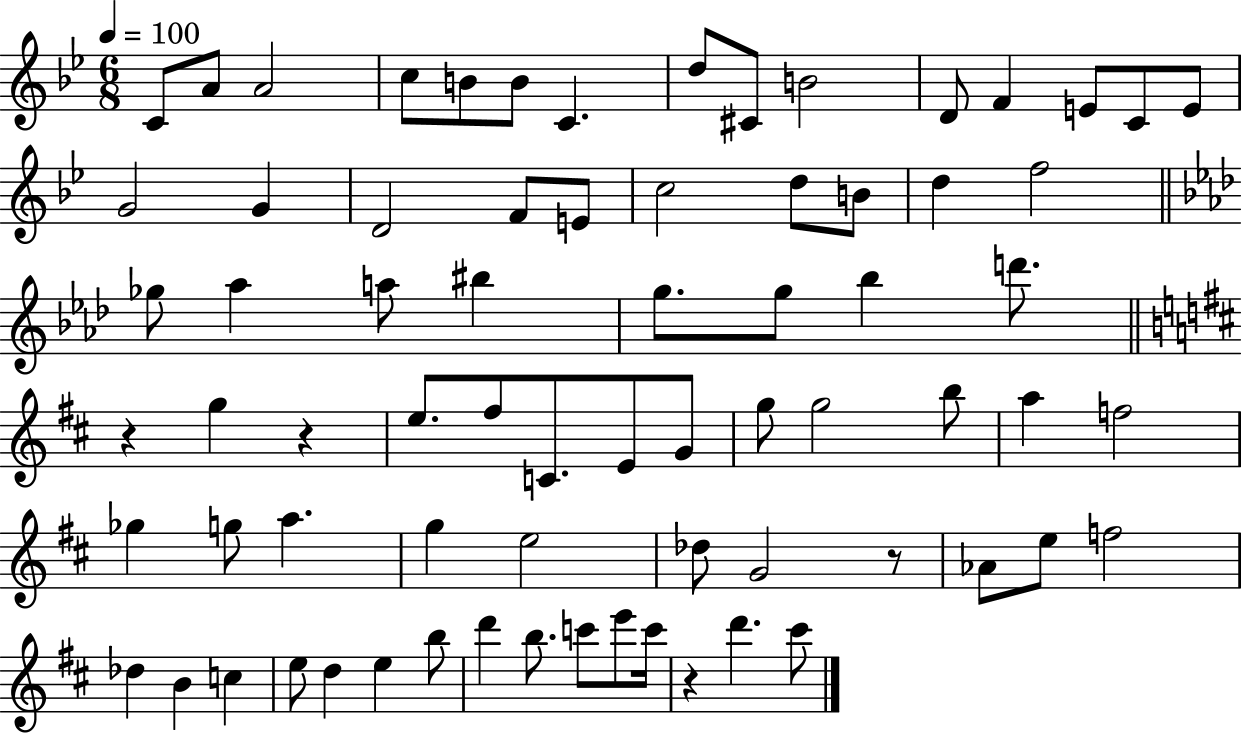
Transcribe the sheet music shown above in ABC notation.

X:1
T:
M:6/8
L:1/8
Q:1/4=100
K:Bb
C A A4 | c =B =B C3 | d ^C =B4 | D F2 =E C =E |
G4 G2 | D4 F =E | c4 d =B | d2 f4 ||
K:Ab
_g a2 =a ^b2 | g3/2 g b2 =d'3/2 ||
K:D
z2 g2 z2 | e3/2 f =C3/2 E G | g g4 b | a2 =f4 |
_g2 =g a3 | g2 e4 | _d G4 z | _A e =f4 |
_d2 B2 =c2 | e d2 e2 b | d'2 b3/2 =c' e' =c'/2 | z2 d'3 c' |]